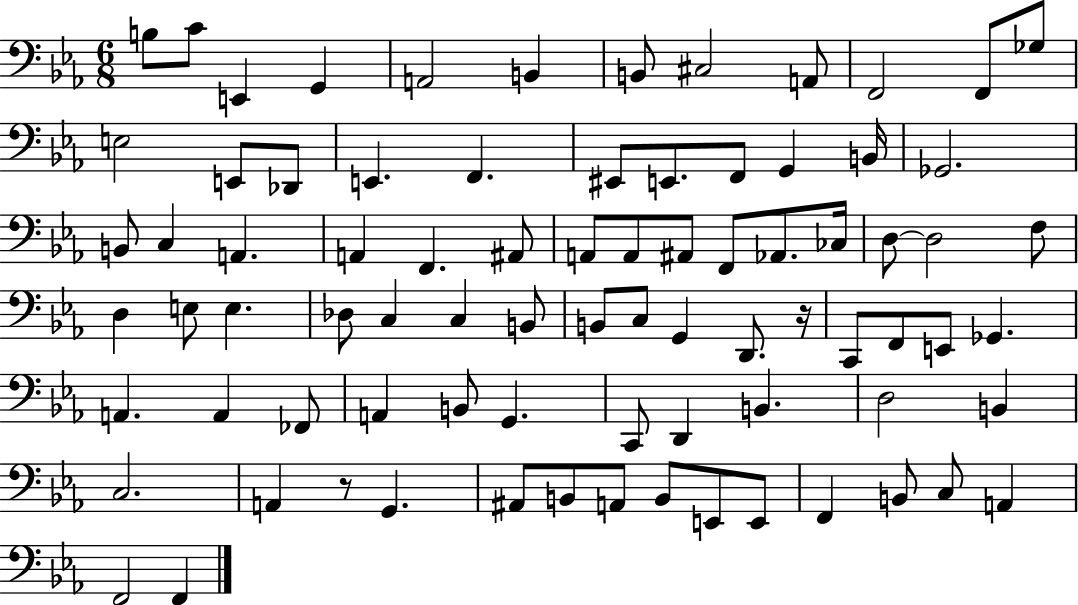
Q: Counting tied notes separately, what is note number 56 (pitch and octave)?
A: Fb2